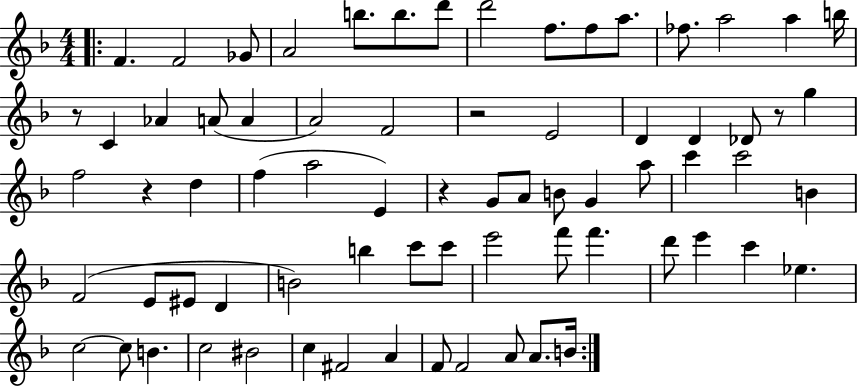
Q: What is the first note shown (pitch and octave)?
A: F4